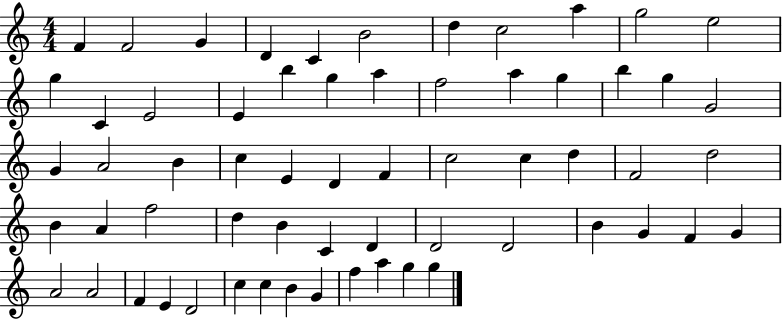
F4/q F4/h G4/q D4/q C4/q B4/h D5/q C5/h A5/q G5/h E5/h G5/q C4/q E4/h E4/q B5/q G5/q A5/q F5/h A5/q G5/q B5/q G5/q G4/h G4/q A4/h B4/q C5/q E4/q D4/q F4/q C5/h C5/q D5/q F4/h D5/h B4/q A4/q F5/h D5/q B4/q C4/q D4/q D4/h D4/h B4/q G4/q F4/q G4/q A4/h A4/h F4/q E4/q D4/h C5/q C5/q B4/q G4/q F5/q A5/q G5/q G5/q